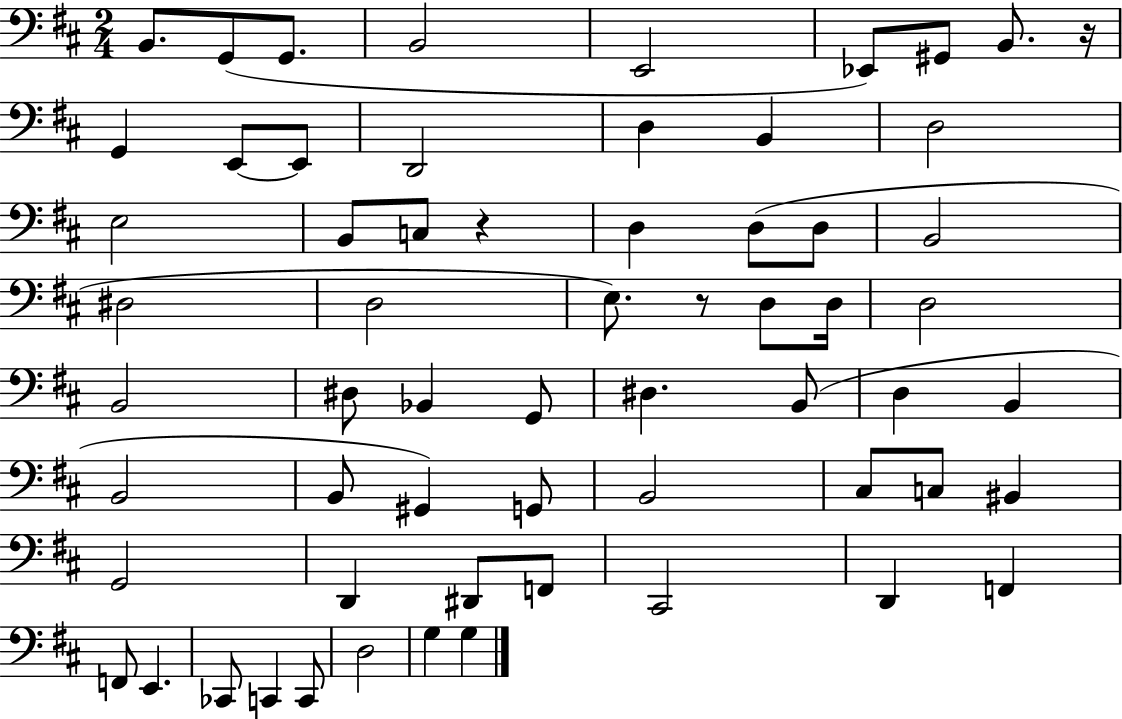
{
  \clef bass
  \numericTimeSignature
  \time 2/4
  \key d \major
  b,8. g,8( g,8. | b,2 | e,2 | ees,8) gis,8 b,8. r16 | \break g,4 e,8~ e,8 | d,2 | d4 b,4 | d2 | \break e2 | b,8 c8 r4 | d4 d8( d8 | b,2 | \break dis2 | d2 | e8.) r8 d8 d16 | d2 | \break b,2 | dis8 bes,4 g,8 | dis4. b,8( | d4 b,4 | \break b,2 | b,8 gis,4) g,8 | b,2 | cis8 c8 bis,4 | \break g,2 | d,4 dis,8 f,8 | cis,2 | d,4 f,4 | \break f,8 e,4. | ces,8 c,4 c,8 | d2 | g4 g4 | \break \bar "|."
}